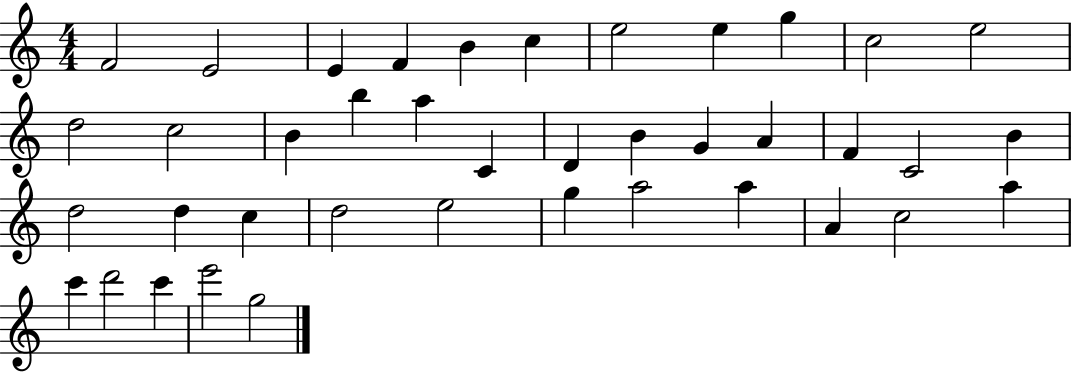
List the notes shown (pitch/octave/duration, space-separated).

F4/h E4/h E4/q F4/q B4/q C5/q E5/h E5/q G5/q C5/h E5/h D5/h C5/h B4/q B5/q A5/q C4/q D4/q B4/q G4/q A4/q F4/q C4/h B4/q D5/h D5/q C5/q D5/h E5/h G5/q A5/h A5/q A4/q C5/h A5/q C6/q D6/h C6/q E6/h G5/h